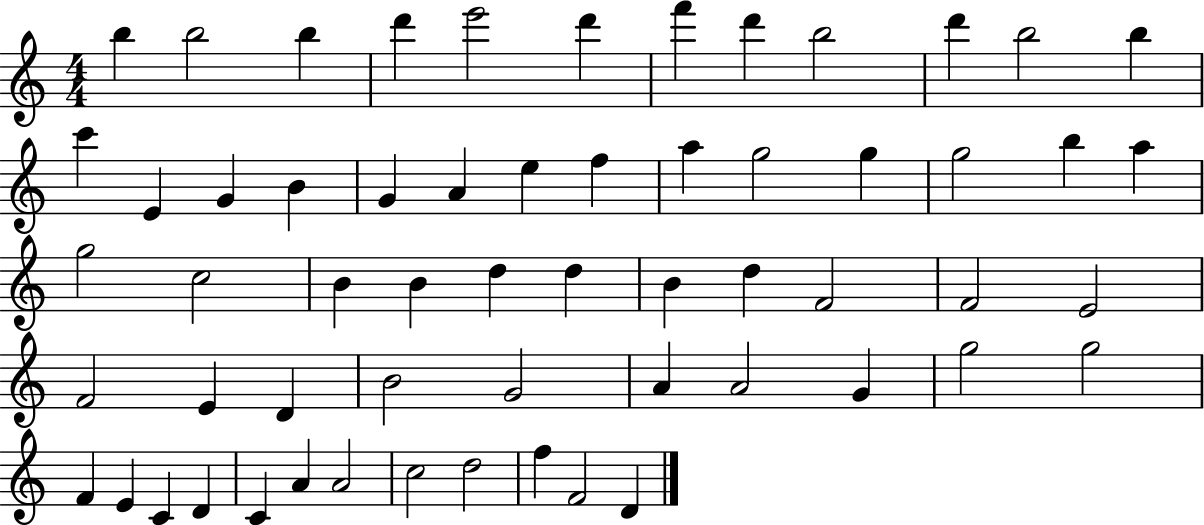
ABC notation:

X:1
T:
M:4/4
L:1/8
K:C
b2 b4 b2 | d'2 e'4 d'2 | f'2 d'2 b4 | d'2 b4 b2 |
c'2 E2 G2 B2 | G2 A2 e2 f2 | a2 g4 g2 | g4 b2 a2 |
g4 c4 | B2 B2 d2 d2 | B2 d2 F4 | F4 E4 |
F4 E2 D2 | B4 G4 | A2 A4 G2 | g4 g4 |
F2 E2 C2 D2 | C2 A2 A4 | c4 d4 | f2 F4 D2 |]